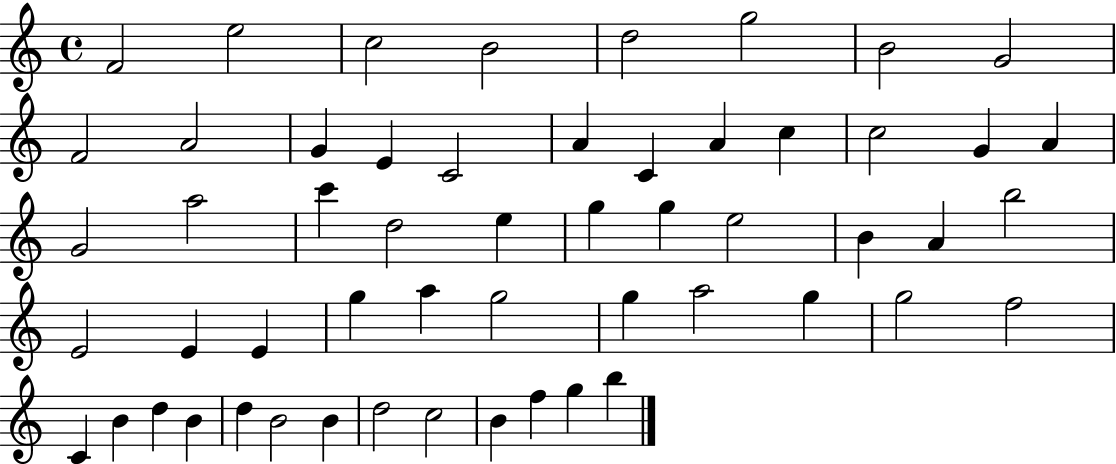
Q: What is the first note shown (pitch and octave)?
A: F4